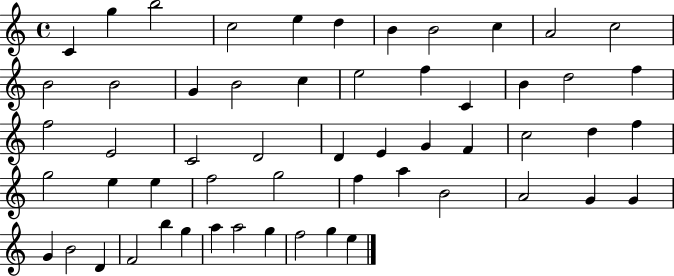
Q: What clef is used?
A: treble